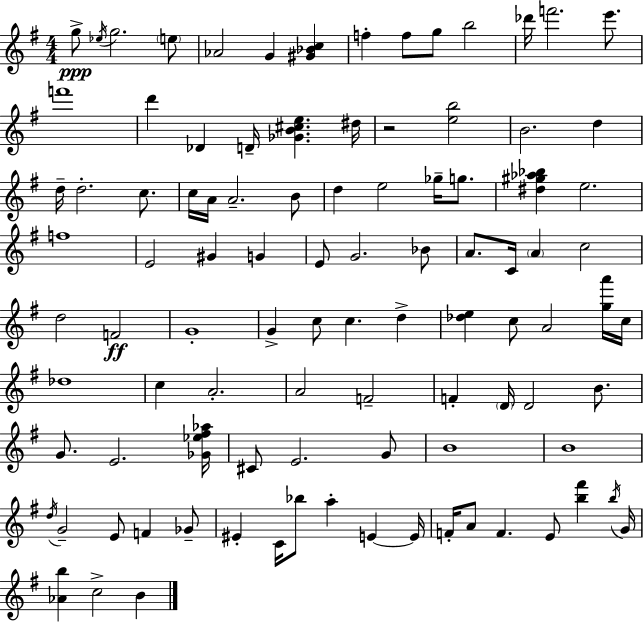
G5/e {Eb5/s} G5/h. E5/e Ab4/h G4/q [G#4,Bb4,C5]/q F5/q F5/e G5/e B5/h Db6/s F6/h. E6/e. F6/w D6/q Db4/q D4/s [Gb4,B4,C#5,E5]/q. D#5/s R/h [E5,B5]/h B4/h. D5/q D5/s D5/h. C5/e. C5/s A4/s A4/h. B4/e D5/q E5/h Gb5/s G5/e. [D#5,G#5,Ab5,Bb5]/q E5/h. F5/w E4/h G#4/q G4/q E4/e G4/h. Bb4/e A4/e. C4/s A4/q C5/h D5/h F4/h G4/w G4/q C5/e C5/q. D5/q [Db5,E5]/q C5/e A4/h [G5,A6]/s C5/s Db5/w C5/q A4/h. A4/h F4/h F4/q D4/s D4/h B4/e. G4/e. E4/h. [Gb4,Eb5,F#5,Ab5]/s C#4/e E4/h. G4/e B4/w B4/w {D5/s} G4/h E4/e F4/q Gb4/e E#4/q C4/s Bb5/e A5/q E4/q E4/s F4/s A4/e F4/q. E4/e [B5,F#6]/q {B5/s} G4/s [Ab4,B5]/q C5/h B4/q